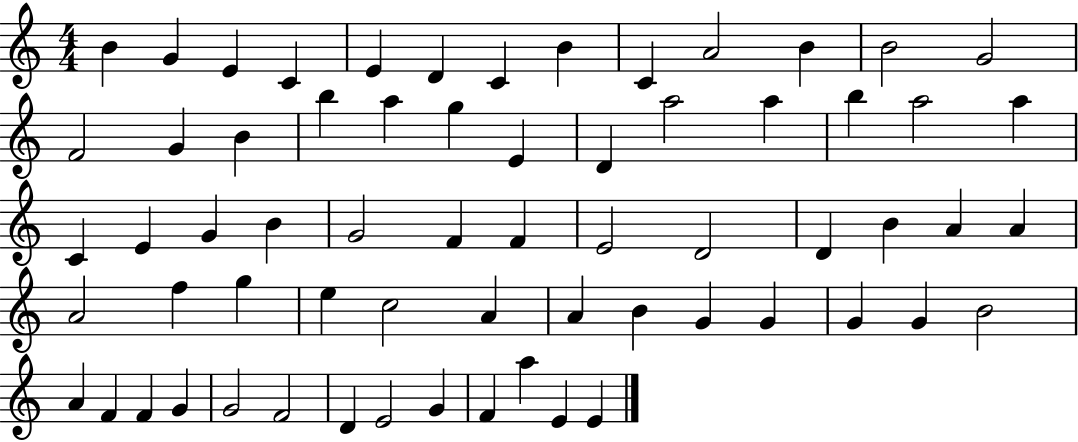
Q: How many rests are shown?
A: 0